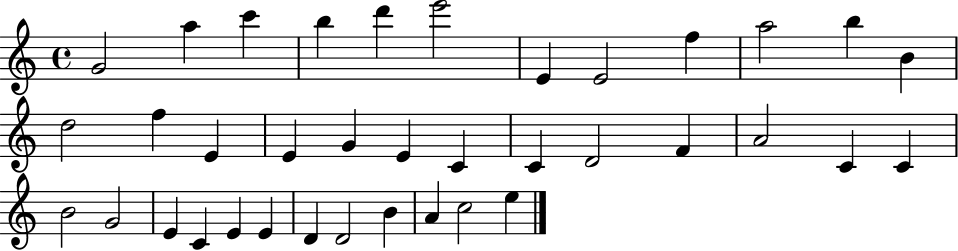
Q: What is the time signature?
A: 4/4